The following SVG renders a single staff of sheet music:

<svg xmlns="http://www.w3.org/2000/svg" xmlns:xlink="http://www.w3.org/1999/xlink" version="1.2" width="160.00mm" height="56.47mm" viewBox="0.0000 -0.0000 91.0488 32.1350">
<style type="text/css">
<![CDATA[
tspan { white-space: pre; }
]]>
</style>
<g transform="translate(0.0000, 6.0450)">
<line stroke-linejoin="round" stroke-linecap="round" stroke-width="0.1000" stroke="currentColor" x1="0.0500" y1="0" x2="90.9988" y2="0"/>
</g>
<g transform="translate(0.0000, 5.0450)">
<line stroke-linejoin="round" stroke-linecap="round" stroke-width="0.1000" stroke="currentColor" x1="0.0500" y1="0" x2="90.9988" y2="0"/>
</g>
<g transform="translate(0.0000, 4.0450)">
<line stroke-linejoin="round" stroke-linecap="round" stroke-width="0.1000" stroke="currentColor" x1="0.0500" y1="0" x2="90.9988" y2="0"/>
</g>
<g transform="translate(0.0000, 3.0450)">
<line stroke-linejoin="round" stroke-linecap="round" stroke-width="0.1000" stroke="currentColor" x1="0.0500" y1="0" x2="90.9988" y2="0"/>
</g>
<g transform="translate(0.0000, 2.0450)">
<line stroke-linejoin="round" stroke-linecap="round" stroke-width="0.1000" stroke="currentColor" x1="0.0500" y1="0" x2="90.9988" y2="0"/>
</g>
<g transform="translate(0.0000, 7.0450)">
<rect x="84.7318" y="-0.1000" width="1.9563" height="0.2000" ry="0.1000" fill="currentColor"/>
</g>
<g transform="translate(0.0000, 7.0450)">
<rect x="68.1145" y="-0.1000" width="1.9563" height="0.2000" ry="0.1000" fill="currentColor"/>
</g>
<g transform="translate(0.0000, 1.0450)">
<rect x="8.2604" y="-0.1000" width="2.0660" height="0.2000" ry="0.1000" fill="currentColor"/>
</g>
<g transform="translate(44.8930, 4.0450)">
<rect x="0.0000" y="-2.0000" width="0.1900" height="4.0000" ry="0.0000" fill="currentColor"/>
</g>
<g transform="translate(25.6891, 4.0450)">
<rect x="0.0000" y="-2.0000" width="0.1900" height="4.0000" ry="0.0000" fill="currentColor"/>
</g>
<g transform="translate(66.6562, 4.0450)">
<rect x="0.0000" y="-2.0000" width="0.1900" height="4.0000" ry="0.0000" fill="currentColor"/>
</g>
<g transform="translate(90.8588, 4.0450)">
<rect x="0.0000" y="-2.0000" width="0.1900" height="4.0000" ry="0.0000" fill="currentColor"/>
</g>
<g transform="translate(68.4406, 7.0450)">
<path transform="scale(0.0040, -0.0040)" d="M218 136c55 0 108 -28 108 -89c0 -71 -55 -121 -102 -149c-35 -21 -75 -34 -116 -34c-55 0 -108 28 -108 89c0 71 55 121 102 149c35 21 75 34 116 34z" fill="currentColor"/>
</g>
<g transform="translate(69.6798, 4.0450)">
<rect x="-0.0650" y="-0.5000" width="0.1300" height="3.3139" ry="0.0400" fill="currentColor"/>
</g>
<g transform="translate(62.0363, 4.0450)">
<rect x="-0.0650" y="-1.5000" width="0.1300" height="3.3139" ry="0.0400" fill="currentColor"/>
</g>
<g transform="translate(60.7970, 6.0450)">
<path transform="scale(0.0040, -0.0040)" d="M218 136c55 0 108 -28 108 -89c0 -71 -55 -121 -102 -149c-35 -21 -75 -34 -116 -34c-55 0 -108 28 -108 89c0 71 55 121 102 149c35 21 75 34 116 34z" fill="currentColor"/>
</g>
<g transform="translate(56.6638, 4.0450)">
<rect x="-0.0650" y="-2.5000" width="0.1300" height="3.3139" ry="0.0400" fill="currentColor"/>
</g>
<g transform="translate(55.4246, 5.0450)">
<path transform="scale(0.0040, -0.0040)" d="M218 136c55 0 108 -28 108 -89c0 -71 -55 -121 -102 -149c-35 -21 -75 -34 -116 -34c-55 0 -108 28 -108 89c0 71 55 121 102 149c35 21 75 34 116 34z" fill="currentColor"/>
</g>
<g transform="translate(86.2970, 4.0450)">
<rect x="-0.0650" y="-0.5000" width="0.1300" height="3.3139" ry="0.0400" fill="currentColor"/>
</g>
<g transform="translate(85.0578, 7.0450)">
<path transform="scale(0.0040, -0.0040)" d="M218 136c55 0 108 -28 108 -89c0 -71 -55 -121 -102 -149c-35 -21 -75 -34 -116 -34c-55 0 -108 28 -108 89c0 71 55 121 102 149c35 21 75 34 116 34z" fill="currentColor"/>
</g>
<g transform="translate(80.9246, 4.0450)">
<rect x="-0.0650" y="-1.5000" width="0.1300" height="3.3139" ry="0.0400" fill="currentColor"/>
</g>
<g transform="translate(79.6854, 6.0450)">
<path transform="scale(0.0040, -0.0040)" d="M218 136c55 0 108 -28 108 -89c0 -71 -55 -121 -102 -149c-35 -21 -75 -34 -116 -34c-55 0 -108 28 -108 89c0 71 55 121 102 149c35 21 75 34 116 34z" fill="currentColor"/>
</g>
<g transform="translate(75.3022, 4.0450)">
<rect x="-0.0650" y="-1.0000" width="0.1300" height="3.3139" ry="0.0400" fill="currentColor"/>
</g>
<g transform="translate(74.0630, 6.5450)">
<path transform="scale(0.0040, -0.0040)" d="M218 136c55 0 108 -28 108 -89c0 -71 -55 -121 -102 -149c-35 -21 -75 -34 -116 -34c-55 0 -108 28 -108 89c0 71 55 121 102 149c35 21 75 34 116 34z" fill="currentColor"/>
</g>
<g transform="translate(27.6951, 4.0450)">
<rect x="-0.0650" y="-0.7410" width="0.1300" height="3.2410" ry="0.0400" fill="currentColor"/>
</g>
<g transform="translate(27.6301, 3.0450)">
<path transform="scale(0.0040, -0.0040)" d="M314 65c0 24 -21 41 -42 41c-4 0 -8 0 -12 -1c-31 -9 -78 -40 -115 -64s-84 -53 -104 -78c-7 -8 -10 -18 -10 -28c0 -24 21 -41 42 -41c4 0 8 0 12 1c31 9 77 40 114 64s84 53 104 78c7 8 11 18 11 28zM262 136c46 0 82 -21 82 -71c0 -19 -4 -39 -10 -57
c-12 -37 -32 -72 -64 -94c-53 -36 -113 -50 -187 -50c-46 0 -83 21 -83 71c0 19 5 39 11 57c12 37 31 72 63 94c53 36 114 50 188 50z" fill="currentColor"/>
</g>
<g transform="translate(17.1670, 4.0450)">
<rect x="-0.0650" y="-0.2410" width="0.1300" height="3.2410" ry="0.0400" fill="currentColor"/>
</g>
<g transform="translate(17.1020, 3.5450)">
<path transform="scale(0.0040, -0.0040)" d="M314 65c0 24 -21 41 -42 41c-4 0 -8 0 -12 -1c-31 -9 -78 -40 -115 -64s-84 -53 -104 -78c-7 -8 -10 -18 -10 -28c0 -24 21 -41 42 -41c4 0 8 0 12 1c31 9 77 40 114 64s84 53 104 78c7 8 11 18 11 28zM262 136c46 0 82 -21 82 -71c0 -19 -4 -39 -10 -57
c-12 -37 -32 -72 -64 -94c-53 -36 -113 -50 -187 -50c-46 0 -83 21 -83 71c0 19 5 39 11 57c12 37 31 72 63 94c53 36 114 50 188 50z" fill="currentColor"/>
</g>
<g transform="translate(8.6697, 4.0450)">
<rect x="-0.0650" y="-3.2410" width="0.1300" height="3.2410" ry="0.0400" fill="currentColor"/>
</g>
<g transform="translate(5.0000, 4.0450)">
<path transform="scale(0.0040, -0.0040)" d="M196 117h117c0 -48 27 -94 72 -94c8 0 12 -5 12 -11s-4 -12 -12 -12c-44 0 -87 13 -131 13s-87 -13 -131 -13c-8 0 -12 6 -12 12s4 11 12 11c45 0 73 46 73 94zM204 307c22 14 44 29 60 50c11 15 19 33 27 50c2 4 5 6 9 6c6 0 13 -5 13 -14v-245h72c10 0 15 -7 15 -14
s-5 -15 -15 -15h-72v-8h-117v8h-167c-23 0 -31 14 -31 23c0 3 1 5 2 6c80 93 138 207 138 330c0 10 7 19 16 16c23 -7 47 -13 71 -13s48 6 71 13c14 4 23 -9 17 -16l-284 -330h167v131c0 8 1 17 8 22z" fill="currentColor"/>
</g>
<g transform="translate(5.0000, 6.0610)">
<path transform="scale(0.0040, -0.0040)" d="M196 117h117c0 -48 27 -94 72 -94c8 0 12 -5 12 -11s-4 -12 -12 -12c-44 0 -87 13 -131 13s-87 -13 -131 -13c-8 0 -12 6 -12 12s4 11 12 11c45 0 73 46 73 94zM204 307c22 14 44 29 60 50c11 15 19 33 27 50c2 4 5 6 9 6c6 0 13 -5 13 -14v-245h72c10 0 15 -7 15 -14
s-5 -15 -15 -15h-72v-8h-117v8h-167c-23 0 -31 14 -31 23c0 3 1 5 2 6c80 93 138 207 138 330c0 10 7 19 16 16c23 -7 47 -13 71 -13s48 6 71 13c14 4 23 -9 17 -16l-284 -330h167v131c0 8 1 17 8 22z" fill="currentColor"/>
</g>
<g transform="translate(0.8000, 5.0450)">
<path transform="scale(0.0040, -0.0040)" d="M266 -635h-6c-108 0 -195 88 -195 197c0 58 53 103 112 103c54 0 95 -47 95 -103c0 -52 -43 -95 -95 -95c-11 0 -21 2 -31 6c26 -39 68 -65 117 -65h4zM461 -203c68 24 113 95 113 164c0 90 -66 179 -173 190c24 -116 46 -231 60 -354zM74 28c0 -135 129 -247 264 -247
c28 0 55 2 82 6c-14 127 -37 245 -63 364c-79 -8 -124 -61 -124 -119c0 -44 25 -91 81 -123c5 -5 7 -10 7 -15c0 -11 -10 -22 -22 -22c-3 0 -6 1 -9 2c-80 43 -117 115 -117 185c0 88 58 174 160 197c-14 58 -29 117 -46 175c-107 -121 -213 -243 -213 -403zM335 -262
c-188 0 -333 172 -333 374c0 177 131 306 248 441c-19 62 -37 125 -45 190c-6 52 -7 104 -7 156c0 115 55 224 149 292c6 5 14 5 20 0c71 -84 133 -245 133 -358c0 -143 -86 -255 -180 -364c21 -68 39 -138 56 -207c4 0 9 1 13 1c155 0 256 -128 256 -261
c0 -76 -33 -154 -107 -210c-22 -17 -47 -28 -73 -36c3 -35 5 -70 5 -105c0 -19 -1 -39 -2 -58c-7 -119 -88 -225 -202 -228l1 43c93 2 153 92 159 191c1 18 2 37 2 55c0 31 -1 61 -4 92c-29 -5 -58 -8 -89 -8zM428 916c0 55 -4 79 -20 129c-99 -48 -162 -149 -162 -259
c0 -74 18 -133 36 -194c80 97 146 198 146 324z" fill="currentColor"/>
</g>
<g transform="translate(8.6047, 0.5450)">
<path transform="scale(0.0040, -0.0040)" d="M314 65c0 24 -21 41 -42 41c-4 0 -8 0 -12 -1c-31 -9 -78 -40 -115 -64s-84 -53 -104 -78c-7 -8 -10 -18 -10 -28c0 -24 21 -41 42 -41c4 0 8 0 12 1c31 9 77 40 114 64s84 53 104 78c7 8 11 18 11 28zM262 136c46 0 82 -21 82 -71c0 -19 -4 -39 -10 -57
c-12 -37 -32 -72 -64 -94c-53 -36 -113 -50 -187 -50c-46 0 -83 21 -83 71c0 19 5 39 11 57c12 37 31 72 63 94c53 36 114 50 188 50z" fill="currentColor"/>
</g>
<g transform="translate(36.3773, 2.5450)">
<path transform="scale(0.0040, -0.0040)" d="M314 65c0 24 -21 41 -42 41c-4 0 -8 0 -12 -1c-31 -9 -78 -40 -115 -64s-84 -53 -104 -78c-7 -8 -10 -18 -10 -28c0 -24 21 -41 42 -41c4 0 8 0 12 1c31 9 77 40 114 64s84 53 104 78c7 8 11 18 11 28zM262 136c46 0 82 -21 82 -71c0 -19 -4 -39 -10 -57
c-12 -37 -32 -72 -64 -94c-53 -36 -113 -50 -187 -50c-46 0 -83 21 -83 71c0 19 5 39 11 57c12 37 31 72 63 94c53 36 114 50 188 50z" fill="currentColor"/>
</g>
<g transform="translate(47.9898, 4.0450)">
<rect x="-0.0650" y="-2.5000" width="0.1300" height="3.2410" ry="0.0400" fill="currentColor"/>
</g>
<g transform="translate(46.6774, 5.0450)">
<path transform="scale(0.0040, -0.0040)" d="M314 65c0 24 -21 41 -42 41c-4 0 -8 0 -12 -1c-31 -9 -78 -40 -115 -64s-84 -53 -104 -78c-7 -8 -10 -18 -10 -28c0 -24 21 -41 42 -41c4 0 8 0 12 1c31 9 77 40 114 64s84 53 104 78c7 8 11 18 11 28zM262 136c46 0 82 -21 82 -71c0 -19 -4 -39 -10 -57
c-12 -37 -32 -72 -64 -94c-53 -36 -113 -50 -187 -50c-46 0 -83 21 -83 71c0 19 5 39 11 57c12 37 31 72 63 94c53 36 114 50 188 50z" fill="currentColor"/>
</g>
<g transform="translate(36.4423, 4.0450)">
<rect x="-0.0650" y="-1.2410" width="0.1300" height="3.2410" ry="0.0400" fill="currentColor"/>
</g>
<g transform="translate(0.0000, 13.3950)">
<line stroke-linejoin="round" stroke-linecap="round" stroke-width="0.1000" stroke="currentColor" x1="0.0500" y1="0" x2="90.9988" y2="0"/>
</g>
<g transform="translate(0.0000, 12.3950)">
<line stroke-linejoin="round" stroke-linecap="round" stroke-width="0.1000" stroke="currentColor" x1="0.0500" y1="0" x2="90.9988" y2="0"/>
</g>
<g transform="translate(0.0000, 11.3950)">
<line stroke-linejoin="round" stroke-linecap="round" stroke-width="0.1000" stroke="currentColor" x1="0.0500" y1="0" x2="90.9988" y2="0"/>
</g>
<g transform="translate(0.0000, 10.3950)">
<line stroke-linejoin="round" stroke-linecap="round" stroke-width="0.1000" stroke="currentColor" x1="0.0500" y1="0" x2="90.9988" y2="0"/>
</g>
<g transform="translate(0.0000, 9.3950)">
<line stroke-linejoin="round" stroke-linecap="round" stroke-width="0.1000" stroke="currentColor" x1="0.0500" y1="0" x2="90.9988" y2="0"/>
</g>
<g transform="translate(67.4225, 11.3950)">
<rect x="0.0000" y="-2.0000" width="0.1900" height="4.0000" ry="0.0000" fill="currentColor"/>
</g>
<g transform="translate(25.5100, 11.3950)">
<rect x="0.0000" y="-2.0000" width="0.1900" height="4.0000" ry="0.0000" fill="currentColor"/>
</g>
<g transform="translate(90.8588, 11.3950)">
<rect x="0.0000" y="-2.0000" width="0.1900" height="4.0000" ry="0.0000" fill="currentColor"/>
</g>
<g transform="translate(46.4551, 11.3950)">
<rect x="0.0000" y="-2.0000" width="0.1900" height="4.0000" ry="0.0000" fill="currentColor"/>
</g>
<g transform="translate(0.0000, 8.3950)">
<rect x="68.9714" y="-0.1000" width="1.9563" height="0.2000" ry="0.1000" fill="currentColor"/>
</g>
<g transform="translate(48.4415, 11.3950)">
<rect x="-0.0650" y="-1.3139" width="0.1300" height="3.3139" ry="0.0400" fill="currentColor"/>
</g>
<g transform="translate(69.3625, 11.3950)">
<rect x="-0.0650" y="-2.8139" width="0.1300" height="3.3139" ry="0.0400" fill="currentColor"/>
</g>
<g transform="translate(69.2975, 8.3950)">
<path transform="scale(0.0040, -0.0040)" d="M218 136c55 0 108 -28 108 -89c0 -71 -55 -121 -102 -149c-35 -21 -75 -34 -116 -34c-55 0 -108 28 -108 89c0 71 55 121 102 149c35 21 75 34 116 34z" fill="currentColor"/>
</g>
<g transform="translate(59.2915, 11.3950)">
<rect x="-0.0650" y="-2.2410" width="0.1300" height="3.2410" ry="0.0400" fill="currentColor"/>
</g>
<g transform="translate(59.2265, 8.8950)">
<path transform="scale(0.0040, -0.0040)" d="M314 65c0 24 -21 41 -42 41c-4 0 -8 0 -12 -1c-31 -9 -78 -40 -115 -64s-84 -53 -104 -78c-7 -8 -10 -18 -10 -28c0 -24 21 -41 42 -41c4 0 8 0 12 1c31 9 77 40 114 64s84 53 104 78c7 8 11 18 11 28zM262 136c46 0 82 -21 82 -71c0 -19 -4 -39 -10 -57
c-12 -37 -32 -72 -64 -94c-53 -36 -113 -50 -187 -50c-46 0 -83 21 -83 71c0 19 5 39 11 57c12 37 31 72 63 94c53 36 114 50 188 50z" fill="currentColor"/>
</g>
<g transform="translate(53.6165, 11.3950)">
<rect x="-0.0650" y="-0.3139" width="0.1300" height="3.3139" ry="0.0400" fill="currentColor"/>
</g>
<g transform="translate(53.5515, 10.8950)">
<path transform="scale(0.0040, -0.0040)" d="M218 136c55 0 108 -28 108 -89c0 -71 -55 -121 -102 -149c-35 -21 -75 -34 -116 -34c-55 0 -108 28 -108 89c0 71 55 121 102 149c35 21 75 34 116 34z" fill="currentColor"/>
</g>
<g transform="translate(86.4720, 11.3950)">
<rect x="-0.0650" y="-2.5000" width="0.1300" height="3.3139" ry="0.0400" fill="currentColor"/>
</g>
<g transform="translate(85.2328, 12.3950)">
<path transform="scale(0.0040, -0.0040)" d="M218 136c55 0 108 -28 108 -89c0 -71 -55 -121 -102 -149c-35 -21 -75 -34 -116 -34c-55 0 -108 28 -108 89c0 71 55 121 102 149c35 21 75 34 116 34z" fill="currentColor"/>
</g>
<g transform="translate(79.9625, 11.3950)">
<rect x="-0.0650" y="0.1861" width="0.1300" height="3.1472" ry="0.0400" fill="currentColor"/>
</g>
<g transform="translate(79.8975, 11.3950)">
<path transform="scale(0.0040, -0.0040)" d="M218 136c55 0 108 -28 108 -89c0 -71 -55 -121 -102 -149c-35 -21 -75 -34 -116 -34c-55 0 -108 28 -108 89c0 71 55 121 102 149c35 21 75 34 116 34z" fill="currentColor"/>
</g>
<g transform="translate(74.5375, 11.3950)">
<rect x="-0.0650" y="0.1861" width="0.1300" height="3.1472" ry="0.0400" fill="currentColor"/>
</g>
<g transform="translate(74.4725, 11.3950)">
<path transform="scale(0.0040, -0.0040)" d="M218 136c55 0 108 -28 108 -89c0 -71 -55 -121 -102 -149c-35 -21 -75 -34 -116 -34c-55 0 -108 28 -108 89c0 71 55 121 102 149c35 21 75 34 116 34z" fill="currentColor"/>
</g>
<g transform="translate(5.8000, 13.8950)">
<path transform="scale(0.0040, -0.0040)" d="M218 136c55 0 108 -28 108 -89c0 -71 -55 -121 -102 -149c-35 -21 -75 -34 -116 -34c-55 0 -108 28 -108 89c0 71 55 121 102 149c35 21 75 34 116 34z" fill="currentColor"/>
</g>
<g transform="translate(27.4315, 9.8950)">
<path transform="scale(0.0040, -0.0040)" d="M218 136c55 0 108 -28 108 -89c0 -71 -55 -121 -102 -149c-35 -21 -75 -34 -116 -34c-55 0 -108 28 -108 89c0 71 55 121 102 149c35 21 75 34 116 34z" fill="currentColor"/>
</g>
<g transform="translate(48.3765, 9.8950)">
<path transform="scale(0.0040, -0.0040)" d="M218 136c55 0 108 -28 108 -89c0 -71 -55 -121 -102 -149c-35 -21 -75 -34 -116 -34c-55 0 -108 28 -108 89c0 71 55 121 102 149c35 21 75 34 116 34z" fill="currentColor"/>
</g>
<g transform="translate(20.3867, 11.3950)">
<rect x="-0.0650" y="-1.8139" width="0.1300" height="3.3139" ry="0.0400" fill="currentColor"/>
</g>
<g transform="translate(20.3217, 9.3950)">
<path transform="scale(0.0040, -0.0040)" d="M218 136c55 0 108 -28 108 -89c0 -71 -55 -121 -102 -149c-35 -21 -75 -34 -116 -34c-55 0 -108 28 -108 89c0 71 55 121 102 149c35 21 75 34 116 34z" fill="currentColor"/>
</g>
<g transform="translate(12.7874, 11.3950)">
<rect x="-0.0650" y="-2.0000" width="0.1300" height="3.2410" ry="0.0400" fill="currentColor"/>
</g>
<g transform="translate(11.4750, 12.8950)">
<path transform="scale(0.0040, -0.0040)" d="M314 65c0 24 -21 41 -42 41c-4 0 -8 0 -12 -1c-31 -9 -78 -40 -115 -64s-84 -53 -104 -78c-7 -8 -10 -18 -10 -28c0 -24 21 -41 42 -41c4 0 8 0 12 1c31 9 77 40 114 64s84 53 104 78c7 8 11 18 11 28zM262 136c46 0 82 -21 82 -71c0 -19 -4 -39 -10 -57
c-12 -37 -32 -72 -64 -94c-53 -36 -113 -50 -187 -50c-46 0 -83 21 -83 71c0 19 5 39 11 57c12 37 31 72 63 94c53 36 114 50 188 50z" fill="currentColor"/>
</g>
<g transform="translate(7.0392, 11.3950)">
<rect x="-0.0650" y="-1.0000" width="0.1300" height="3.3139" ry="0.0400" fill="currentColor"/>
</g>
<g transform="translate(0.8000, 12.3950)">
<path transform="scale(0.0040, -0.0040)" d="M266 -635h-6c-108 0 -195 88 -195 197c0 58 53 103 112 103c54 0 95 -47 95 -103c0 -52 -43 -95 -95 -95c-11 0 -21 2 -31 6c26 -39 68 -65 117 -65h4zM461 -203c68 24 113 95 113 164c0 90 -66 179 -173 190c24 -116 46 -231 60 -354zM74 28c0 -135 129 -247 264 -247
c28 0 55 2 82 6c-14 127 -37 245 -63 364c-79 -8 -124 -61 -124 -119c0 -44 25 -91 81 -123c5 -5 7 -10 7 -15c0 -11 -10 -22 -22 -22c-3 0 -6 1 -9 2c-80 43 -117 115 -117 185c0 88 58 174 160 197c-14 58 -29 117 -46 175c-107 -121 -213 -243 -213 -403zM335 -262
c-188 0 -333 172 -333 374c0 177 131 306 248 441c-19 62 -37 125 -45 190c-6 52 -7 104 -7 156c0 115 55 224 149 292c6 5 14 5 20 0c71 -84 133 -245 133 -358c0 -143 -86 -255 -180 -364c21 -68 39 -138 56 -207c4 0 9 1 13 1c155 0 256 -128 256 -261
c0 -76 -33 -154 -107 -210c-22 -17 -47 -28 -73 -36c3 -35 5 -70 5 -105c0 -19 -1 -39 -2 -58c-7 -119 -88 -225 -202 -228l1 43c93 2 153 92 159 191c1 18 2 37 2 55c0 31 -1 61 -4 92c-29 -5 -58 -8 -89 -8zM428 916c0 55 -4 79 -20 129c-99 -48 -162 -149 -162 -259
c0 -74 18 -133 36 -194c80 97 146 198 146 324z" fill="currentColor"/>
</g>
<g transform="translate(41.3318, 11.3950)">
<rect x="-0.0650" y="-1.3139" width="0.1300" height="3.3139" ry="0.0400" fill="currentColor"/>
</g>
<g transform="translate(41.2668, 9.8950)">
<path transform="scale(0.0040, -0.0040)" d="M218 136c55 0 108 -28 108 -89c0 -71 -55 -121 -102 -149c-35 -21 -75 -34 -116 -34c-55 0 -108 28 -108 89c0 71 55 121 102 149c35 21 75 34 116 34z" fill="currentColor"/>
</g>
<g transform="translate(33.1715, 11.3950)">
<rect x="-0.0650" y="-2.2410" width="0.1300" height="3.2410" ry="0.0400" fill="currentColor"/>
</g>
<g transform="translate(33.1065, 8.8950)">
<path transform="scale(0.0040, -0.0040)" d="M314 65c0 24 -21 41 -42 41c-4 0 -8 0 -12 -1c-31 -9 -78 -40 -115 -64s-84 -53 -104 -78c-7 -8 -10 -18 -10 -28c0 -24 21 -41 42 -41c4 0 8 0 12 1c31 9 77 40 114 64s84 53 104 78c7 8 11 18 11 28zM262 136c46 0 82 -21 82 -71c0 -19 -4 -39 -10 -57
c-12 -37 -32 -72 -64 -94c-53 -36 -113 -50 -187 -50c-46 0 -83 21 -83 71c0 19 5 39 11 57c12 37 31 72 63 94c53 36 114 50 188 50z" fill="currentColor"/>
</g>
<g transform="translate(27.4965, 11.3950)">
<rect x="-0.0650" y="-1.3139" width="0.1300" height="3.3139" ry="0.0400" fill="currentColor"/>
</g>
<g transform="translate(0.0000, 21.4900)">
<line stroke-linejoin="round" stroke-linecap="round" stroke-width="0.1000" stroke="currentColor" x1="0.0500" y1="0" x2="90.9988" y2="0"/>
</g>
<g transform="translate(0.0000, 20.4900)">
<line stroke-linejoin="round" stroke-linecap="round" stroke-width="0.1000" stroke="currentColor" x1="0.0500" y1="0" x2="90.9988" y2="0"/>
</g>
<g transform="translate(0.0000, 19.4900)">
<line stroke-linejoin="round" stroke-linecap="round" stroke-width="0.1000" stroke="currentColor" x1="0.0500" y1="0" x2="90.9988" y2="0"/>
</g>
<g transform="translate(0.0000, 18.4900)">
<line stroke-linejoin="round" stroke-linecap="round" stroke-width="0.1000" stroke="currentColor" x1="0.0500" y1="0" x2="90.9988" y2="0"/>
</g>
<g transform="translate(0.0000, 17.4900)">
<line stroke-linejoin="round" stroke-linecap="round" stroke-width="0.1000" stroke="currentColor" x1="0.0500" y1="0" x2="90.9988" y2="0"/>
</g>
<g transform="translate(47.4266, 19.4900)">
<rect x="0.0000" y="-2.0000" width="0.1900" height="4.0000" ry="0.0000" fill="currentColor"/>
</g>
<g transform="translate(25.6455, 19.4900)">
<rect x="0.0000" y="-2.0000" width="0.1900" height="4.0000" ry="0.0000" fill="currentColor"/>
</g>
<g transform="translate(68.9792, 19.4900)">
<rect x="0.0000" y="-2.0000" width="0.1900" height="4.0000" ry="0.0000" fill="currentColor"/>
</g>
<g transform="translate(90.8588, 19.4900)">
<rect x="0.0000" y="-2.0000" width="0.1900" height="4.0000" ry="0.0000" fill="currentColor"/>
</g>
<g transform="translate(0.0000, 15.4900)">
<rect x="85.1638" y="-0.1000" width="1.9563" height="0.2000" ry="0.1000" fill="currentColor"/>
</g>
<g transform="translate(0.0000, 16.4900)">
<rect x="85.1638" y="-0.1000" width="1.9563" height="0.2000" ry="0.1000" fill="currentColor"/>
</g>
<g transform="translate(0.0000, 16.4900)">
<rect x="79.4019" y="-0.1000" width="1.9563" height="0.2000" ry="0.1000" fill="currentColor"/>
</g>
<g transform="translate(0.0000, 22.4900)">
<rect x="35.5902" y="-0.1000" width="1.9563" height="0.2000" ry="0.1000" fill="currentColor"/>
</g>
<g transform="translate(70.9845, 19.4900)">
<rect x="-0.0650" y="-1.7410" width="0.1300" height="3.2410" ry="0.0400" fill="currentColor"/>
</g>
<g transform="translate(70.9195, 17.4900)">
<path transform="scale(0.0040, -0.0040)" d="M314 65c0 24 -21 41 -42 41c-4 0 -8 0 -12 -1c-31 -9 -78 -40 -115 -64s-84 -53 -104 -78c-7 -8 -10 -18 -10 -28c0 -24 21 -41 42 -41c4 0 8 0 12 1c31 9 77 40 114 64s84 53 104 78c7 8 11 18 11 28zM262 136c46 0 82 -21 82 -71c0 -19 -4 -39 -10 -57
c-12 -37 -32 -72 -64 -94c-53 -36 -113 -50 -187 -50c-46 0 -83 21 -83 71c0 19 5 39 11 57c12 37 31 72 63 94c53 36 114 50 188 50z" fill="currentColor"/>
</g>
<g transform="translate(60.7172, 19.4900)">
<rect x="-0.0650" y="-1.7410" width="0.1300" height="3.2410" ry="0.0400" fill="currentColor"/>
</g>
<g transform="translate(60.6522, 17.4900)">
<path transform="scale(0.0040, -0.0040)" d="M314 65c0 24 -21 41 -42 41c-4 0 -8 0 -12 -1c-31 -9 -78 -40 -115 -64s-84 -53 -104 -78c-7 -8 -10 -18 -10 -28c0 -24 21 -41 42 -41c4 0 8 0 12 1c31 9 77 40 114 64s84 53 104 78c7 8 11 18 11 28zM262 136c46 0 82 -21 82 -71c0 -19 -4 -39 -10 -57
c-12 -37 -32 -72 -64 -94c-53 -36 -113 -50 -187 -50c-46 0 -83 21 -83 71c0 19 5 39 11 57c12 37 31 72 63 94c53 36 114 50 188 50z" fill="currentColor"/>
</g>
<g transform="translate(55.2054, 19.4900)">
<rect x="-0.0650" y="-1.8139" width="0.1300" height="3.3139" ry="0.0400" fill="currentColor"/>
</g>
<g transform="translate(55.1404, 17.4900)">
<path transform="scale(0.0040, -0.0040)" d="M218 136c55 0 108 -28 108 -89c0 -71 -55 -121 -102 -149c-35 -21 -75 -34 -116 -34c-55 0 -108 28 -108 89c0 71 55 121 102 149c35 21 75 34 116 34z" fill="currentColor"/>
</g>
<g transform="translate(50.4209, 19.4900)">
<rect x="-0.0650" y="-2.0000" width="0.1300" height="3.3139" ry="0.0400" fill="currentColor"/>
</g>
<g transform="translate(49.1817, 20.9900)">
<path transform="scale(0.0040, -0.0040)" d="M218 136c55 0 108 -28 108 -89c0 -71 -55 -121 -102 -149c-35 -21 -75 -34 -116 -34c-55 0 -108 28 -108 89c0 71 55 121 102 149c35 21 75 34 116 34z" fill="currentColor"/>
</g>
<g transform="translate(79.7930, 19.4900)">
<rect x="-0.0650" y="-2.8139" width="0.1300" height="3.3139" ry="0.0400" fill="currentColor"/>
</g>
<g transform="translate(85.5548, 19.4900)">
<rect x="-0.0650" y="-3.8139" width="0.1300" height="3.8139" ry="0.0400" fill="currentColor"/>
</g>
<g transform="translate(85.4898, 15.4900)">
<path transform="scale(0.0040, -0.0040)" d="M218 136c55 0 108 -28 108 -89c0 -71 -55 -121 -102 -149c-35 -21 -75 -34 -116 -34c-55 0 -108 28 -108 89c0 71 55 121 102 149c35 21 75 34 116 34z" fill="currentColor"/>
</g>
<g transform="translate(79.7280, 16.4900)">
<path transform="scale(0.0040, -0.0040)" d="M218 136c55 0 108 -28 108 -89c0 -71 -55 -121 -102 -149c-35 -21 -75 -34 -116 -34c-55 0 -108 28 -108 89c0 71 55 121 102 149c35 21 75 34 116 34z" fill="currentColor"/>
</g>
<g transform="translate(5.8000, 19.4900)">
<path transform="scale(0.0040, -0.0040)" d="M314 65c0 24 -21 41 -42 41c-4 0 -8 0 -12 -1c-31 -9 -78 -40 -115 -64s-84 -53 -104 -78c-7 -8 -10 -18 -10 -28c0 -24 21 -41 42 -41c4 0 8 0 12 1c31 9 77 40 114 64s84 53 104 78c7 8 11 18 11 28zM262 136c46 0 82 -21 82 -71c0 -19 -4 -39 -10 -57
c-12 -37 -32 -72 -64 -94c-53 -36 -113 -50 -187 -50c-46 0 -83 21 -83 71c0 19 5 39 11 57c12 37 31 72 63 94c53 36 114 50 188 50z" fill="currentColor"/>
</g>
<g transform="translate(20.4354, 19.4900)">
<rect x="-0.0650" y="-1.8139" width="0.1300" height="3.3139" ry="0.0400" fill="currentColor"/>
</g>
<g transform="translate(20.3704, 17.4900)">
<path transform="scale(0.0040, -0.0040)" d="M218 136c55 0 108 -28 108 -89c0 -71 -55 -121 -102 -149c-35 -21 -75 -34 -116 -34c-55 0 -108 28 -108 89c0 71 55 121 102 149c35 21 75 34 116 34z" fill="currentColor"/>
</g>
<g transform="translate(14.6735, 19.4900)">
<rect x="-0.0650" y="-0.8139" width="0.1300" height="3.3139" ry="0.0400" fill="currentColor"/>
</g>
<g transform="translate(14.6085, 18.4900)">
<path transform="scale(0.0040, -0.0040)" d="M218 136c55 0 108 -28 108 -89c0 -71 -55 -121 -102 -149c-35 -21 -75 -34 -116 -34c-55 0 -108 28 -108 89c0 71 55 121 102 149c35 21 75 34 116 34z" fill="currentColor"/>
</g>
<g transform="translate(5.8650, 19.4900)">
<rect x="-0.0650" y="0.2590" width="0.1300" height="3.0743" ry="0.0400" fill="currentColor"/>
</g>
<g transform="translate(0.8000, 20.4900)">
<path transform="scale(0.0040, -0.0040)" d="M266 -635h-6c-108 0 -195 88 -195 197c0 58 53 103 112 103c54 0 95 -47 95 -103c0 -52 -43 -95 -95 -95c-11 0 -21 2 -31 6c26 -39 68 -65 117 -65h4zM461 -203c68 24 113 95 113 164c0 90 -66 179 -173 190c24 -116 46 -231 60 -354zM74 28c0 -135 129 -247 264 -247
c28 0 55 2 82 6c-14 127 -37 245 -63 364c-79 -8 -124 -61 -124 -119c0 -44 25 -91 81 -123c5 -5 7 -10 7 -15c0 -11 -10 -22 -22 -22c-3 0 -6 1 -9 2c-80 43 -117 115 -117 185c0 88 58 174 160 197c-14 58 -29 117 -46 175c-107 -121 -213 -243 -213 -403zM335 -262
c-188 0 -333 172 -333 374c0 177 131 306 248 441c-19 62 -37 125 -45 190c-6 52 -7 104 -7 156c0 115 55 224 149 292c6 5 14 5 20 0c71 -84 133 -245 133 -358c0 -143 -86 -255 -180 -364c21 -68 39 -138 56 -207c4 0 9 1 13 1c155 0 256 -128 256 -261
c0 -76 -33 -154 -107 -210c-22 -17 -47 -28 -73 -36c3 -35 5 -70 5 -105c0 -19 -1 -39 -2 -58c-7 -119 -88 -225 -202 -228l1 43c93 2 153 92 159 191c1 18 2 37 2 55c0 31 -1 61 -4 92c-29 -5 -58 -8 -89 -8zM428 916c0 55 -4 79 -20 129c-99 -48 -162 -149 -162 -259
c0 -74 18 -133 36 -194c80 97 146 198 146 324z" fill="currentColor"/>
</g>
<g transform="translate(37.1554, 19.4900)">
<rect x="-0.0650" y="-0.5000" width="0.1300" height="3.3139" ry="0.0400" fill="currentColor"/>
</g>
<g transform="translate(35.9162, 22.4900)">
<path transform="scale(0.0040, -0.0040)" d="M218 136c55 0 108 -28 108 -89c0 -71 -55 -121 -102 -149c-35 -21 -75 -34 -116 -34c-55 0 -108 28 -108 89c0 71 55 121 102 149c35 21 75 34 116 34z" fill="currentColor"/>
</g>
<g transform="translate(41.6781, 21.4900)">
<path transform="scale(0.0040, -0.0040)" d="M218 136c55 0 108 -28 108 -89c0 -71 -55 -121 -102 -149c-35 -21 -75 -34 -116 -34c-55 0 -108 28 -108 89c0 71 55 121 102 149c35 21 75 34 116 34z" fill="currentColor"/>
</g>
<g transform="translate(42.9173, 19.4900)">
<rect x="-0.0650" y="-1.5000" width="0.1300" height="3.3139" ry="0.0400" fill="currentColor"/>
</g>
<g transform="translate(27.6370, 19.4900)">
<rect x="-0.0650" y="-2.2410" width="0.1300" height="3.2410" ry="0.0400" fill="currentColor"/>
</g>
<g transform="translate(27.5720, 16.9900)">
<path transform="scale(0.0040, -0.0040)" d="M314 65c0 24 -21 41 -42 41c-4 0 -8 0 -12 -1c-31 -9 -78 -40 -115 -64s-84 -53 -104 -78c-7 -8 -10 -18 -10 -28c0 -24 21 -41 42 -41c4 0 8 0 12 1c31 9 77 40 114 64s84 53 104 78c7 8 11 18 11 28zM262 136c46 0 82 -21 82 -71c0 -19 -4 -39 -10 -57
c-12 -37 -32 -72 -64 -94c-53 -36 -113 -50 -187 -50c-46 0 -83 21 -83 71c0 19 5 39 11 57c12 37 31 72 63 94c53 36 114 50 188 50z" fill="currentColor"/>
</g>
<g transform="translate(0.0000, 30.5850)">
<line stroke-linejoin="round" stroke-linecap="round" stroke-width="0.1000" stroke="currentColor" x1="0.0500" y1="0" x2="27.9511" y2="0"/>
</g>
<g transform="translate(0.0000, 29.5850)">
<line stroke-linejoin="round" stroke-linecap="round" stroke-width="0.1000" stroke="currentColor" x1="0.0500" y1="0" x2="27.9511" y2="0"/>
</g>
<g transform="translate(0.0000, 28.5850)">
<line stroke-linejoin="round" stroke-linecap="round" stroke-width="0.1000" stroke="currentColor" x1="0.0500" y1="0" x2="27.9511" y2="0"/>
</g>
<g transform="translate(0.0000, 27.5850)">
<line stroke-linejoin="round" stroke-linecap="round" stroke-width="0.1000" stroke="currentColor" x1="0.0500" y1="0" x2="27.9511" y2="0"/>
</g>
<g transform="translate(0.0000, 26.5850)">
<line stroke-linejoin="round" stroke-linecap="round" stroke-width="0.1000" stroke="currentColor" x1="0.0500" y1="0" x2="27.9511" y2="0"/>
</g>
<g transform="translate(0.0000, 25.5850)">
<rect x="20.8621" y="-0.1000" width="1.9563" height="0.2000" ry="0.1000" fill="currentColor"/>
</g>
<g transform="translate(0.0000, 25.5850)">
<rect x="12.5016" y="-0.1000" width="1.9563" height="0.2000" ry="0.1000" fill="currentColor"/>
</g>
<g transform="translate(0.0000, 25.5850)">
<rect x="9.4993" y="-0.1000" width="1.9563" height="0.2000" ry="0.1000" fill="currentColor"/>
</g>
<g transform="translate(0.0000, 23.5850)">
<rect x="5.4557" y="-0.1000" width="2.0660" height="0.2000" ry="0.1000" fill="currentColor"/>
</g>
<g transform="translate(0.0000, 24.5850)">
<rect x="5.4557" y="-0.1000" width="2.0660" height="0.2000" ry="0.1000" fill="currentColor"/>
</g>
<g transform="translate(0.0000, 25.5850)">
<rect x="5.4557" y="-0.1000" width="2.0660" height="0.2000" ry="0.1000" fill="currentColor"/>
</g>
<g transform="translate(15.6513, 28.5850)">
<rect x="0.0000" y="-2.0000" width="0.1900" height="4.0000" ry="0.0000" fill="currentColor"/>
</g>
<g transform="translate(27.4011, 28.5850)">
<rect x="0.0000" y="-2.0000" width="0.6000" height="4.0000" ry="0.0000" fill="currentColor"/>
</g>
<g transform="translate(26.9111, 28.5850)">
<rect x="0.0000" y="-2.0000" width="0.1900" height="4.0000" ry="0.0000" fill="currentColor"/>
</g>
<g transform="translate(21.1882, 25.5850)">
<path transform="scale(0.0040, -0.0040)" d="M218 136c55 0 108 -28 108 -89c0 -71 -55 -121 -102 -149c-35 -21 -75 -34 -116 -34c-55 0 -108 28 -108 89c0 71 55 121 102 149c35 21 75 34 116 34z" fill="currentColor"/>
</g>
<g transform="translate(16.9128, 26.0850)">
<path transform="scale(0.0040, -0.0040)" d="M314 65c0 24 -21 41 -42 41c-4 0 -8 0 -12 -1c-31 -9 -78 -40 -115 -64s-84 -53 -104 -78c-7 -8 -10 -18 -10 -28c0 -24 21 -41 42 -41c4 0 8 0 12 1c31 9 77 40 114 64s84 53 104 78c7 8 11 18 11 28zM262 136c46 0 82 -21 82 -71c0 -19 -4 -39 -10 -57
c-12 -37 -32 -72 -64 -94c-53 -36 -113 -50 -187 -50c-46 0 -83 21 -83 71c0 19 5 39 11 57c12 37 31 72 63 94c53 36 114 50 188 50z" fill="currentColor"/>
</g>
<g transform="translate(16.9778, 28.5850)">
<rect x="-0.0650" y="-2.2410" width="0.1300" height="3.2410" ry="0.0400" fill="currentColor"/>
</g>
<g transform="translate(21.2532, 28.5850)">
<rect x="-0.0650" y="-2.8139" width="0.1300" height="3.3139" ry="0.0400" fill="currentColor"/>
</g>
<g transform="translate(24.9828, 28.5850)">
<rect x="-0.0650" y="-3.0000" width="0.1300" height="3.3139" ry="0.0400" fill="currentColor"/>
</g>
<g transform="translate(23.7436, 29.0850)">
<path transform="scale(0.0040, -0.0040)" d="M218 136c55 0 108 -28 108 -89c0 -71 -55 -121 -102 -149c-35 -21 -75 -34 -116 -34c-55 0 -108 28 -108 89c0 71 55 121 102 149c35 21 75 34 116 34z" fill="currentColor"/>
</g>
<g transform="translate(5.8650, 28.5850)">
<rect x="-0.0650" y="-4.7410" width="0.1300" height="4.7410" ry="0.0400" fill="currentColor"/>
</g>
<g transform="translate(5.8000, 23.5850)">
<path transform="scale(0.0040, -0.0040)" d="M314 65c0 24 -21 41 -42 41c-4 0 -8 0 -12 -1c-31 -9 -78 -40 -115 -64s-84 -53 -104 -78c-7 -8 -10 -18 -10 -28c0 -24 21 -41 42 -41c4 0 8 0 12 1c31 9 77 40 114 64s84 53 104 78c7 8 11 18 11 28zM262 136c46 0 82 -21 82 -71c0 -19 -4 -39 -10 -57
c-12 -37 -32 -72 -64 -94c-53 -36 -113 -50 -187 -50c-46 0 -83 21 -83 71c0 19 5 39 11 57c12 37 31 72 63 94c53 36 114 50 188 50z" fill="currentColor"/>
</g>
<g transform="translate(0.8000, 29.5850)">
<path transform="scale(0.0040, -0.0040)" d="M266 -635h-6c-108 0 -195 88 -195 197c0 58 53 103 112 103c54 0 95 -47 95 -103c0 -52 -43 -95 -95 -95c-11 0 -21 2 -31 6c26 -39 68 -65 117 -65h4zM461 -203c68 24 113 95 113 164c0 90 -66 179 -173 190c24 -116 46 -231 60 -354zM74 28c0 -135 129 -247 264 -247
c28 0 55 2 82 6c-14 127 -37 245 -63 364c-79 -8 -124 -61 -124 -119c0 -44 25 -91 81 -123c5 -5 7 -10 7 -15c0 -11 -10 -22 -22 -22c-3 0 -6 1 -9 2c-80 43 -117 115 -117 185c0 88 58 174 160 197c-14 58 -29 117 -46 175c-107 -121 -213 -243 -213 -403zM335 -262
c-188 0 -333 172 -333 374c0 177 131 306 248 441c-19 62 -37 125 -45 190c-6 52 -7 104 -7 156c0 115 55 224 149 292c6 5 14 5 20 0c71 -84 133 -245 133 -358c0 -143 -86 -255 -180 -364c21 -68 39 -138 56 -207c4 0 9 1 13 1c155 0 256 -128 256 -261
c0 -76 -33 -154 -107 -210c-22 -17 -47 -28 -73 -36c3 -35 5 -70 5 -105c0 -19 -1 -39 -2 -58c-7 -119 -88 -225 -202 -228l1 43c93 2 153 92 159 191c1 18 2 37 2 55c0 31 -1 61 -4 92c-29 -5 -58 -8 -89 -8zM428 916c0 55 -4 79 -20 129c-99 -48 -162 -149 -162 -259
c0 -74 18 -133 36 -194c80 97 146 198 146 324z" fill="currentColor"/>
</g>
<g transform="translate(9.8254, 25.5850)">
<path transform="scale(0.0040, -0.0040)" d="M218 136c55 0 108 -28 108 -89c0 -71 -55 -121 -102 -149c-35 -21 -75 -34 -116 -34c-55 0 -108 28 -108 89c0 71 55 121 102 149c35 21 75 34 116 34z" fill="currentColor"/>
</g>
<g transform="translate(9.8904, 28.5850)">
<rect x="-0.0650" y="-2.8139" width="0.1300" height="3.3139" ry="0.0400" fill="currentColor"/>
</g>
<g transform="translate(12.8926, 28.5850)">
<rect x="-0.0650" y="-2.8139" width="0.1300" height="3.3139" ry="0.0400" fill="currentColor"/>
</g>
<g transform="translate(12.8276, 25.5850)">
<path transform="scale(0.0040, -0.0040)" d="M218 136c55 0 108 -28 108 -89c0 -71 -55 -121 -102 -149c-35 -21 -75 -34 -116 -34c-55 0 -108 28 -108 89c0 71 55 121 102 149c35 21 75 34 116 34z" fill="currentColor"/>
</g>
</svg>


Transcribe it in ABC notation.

X:1
T:
M:4/4
L:1/8
K:C
b4 c4 | d4 e4 | G4 G2 E2 | C2 D2 E2 C2 |
D2 F4 f2 | e2 g4 e2 | e2 c2 g4 | a2 B2 B2 G2 |
B4 d2 f2 | g4 C2 E2 | F2 f2 f4 | f4 a2 c'2 |
e'4 a2 a2 | g4 a2 A2 |]